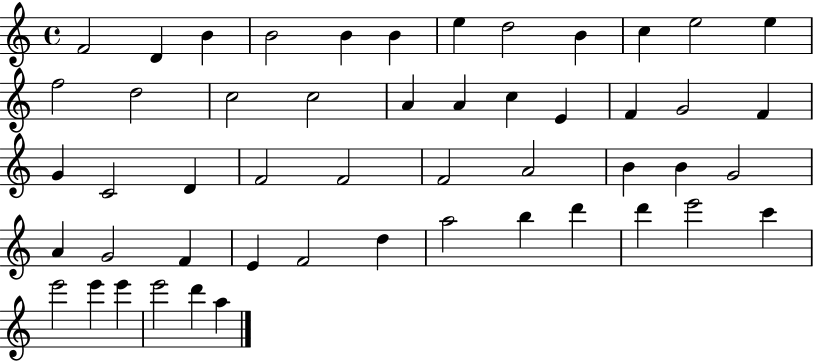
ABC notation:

X:1
T:
M:C
L:1/8
K:C
F4 D2 B2 | B4 B2 B2 | e2 d4 B2 | c2 e4 e2 |
f4 d4 | c4 c4 | A2 A2 c2 E2 | F2 G4 F2 |
G2 C4 D2 | F4 F4 | F4 A4 | B2 B2 G4 |
A2 G4 F2 | E2 F4 d2 | a4 b2 d'2 | d'2 e'4 c'2 |
e'4 e'2 e'2 | e'4 d'2 a2 |]